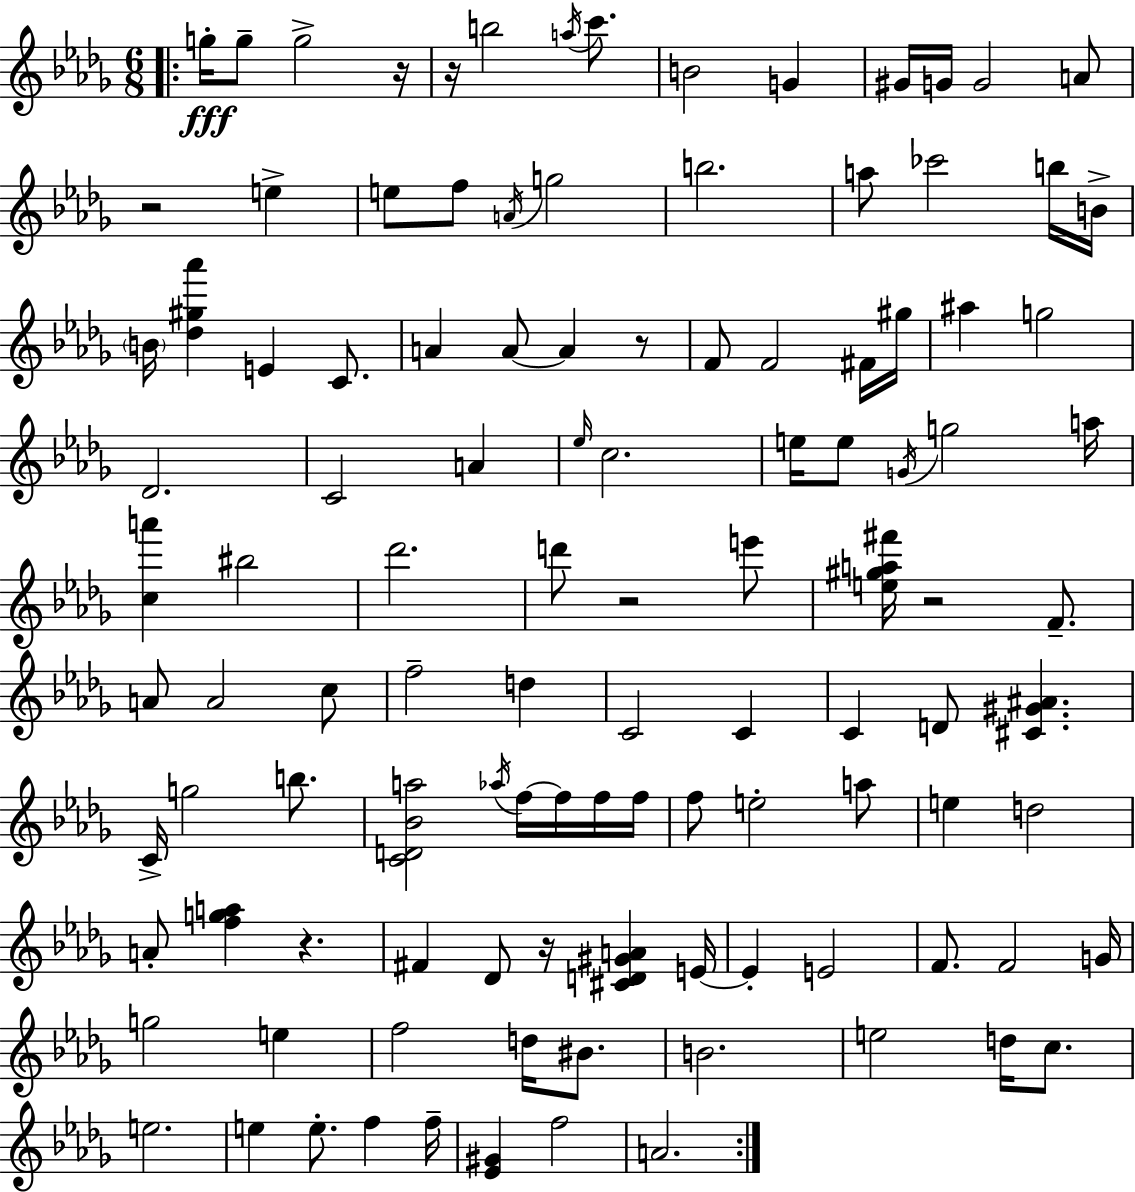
G5/s G5/e G5/h R/s R/s B5/h {A5/s} C6/e. B4/h G4/q G#4/s G4/s G4/h A4/e R/h E5/q E5/e F5/e {A4/s} G5/h B5/h. A5/e Cb6/h B5/s B4/s B4/s [Db5,G#5,Ab6]/q E4/q C4/e. A4/q A4/e A4/q R/e F4/e F4/h F#4/s G#5/s A#5/q G5/h Db4/h. C4/h A4/q {Eb5/s} C5/h. E5/s E5/e {G4/s} G5/h A5/s [C5,A6]/q B#5/h Db6/h. D6/e R/h E6/e [E5,G#5,A5,F#6]/s R/h F4/e. A4/e A4/h C5/e F5/h D5/q C4/h C4/q C4/q D4/e [C#4,G#4,A#4]/q. C4/s G5/h B5/e. [C4,D4,Bb4,A5]/h {Ab5/s} F5/s F5/s F5/s F5/s F5/e E5/h A5/e E5/q D5/h A4/e [F5,G5,A5]/q R/q. F#4/q Db4/e R/s [C#4,D4,G#4,A4]/q E4/s E4/q E4/h F4/e. F4/h G4/s G5/h E5/q F5/h D5/s B#4/e. B4/h. E5/h D5/s C5/e. E5/h. E5/q E5/e. F5/q F5/s [Eb4,G#4]/q F5/h A4/h.